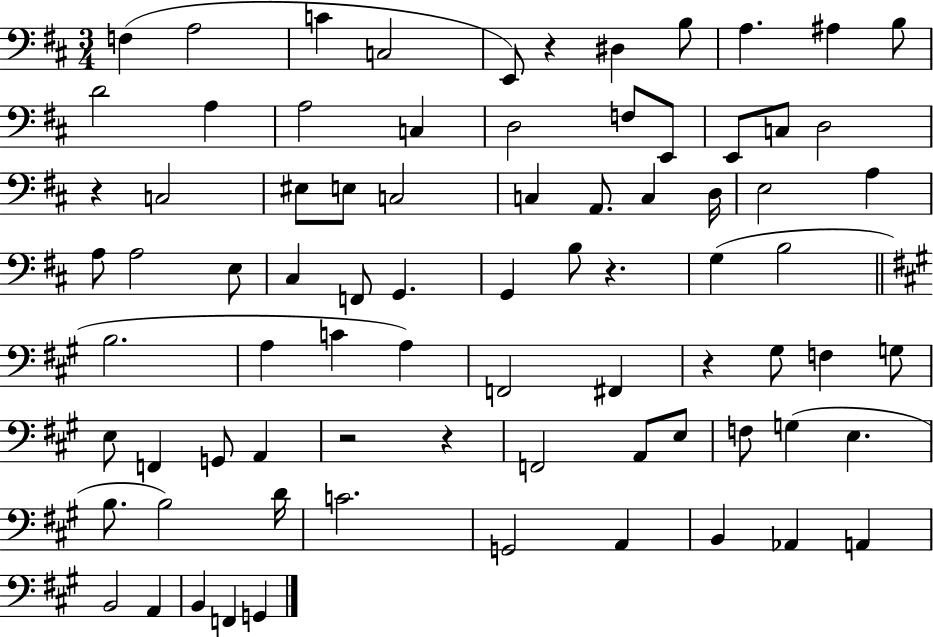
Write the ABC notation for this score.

X:1
T:
M:3/4
L:1/8
K:D clef=bass
(=F,2 A,4 | =C2 =C,4 | E,,) z2 ^D,2 B, | A,3 ^A,2 B, |
D4 A,2 | A,4 =C,2 | D,4 =F, E,, | E,, =C, D,4 |
z2 =C,4 | ^E, =E, =C,4 | =C,2 A,,3/2 =C,2 D,/2 | E,4 A,2 |
A, A,4 E, | C,2 =F,, G,,3 | G,,2 B, z3 | (G,2 B,4 ||
K:A clef=bass
B,6 | A,2 =C2 A,2) | =F,,4 ^F,,2 | z2 G, =F,2 =G, |
E, =F,,2 =G,, A,,2 | z4 z2 | =F,,4 A,, E, | =F, (=G,2 E,3 |
B,3/2 B,4) D/2 | =C6 | =G,,4 A,,2 | B,,2 _A,,2 =A,,2 |
B,,4 A,,2 | B,,2 =F,,2 =G,,2 |]